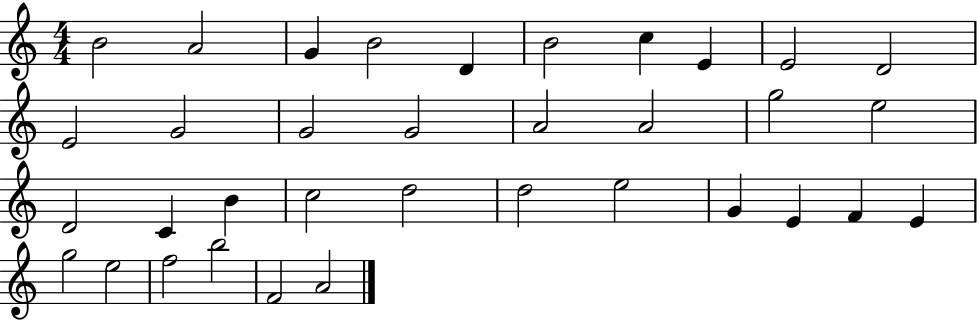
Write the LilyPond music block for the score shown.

{
  \clef treble
  \numericTimeSignature
  \time 4/4
  \key c \major
  b'2 a'2 | g'4 b'2 d'4 | b'2 c''4 e'4 | e'2 d'2 | \break e'2 g'2 | g'2 g'2 | a'2 a'2 | g''2 e''2 | \break d'2 c'4 b'4 | c''2 d''2 | d''2 e''2 | g'4 e'4 f'4 e'4 | \break g''2 e''2 | f''2 b''2 | f'2 a'2 | \bar "|."
}